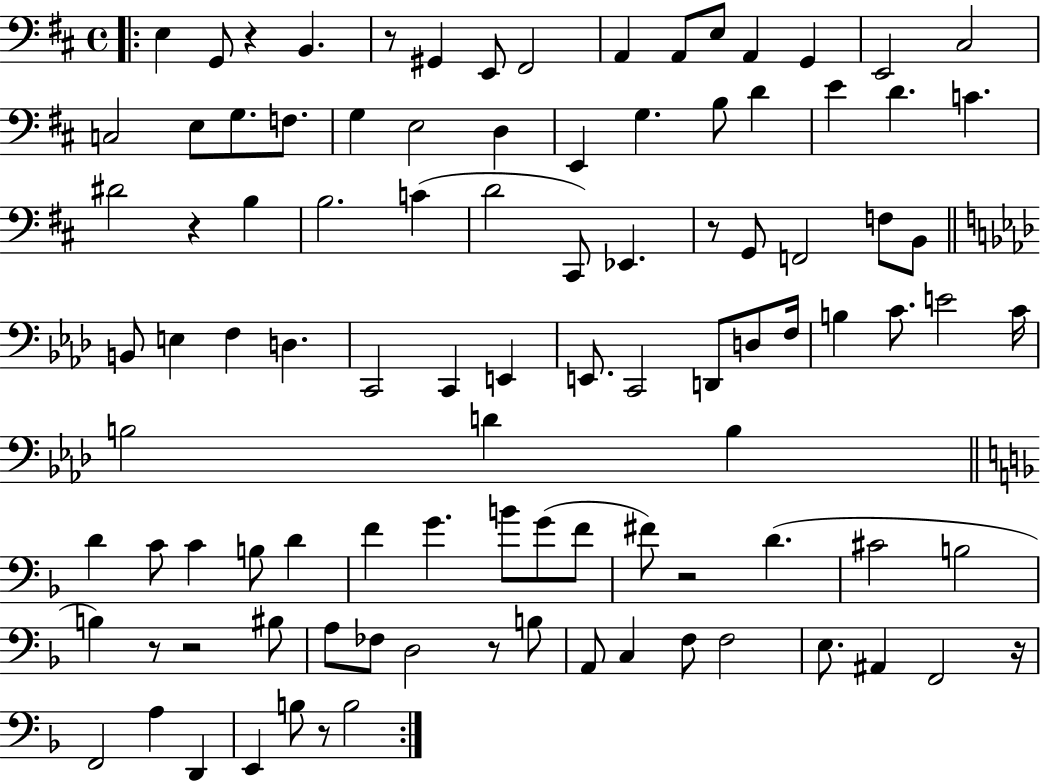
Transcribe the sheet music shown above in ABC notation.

X:1
T:
M:C
L:1/8
K:D clef=bass
|: E,2 G,, z2 B,,3 | z ^G,,2 E,, F,,4 | A,,2 A,, E, A,,2 G,,2 | E,,4 C,4 |
=C,4 E, G,3/2 =F,3/2 | G,2 E,4 D,2 | E,,2 G,3 B, D2 | E2 D3 =C3 |
^D4 z2 B,2 | B,6 (=C2 | D4 C,,) _E,,3 | z G,, =F,,4 =F, B,, ||
K:Fm clef=bass
=B,, =E,2 F,2 =D,3 | C,,4 C,,2 =E,,2 | =E,,3/2 C,,4 =D,, =D, F,/2 | =B,2 C3/2 =E4 C/2 |
=B,4 =D2 =B,2 ||
K:Dm clef=bass
D2 C C2 =B, D2 | F2 G3 =B (G F | ^F) z4 (D3 | ^C4 =B,4 |
=B,2) z z4 ^B, | A, _F, D,4 z =B, | A,, C,2 F, F,4 | E,3/2 ^A,,2 F,,4 z/2 |
F,,4 A,2 D,,2 | E,,2 =B, z =B,4 :|